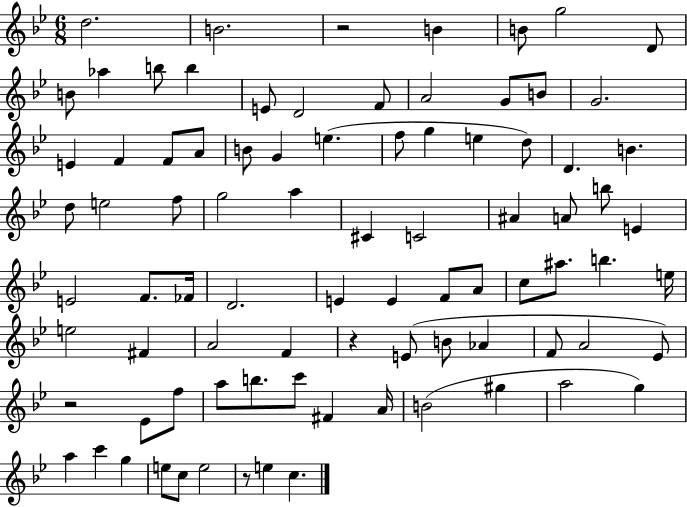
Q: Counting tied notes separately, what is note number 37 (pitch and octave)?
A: C4